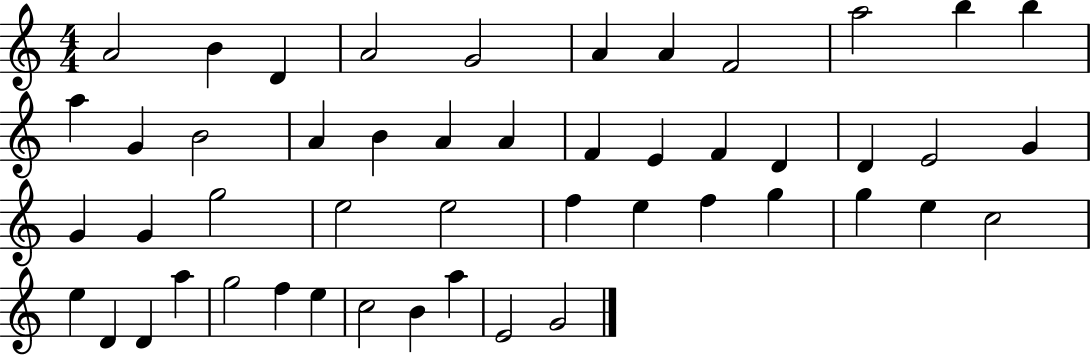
{
  \clef treble
  \numericTimeSignature
  \time 4/4
  \key c \major
  a'2 b'4 d'4 | a'2 g'2 | a'4 a'4 f'2 | a''2 b''4 b''4 | \break a''4 g'4 b'2 | a'4 b'4 a'4 a'4 | f'4 e'4 f'4 d'4 | d'4 e'2 g'4 | \break g'4 g'4 g''2 | e''2 e''2 | f''4 e''4 f''4 g''4 | g''4 e''4 c''2 | \break e''4 d'4 d'4 a''4 | g''2 f''4 e''4 | c''2 b'4 a''4 | e'2 g'2 | \break \bar "|."
}